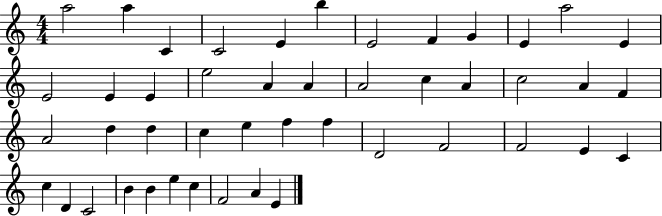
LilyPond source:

{
  \clef treble
  \numericTimeSignature
  \time 4/4
  \key c \major
  a''2 a''4 c'4 | c'2 e'4 b''4 | e'2 f'4 g'4 | e'4 a''2 e'4 | \break e'2 e'4 e'4 | e''2 a'4 a'4 | a'2 c''4 a'4 | c''2 a'4 f'4 | \break a'2 d''4 d''4 | c''4 e''4 f''4 f''4 | d'2 f'2 | f'2 e'4 c'4 | \break c''4 d'4 c'2 | b'4 b'4 e''4 c''4 | f'2 a'4 e'4 | \bar "|."
}